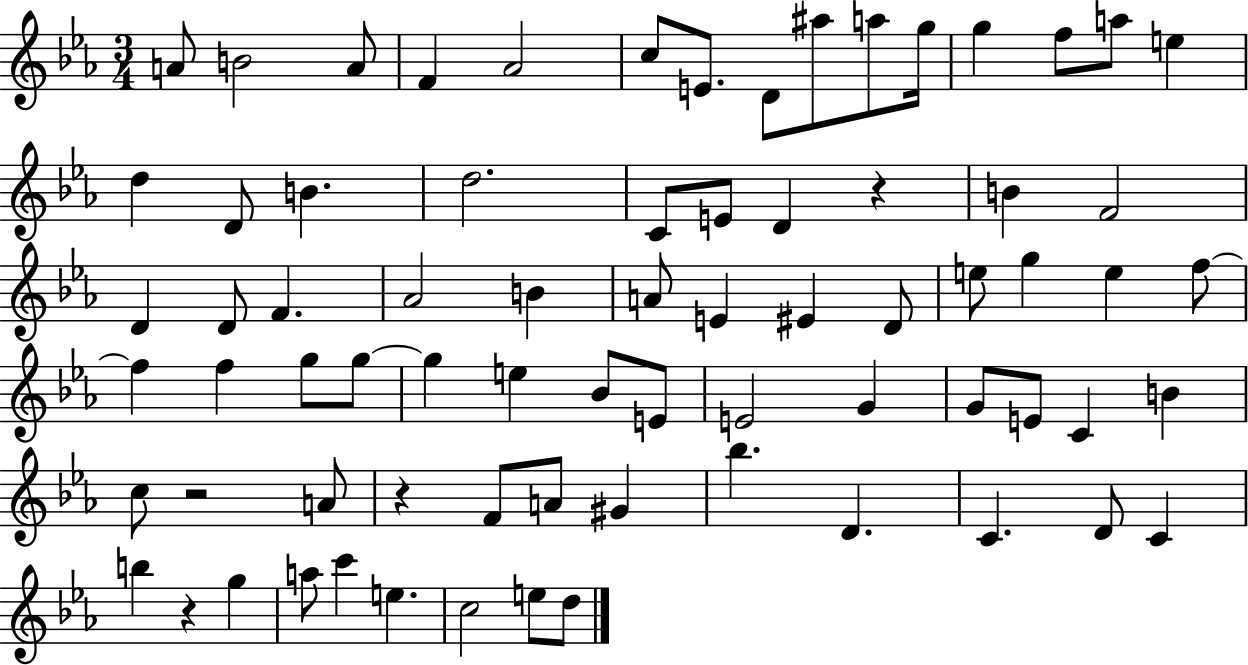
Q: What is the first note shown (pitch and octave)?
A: A4